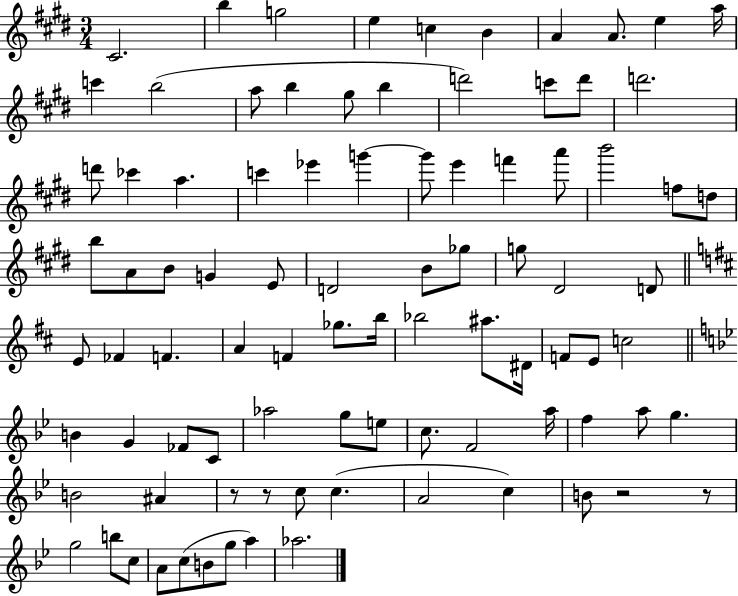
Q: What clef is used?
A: treble